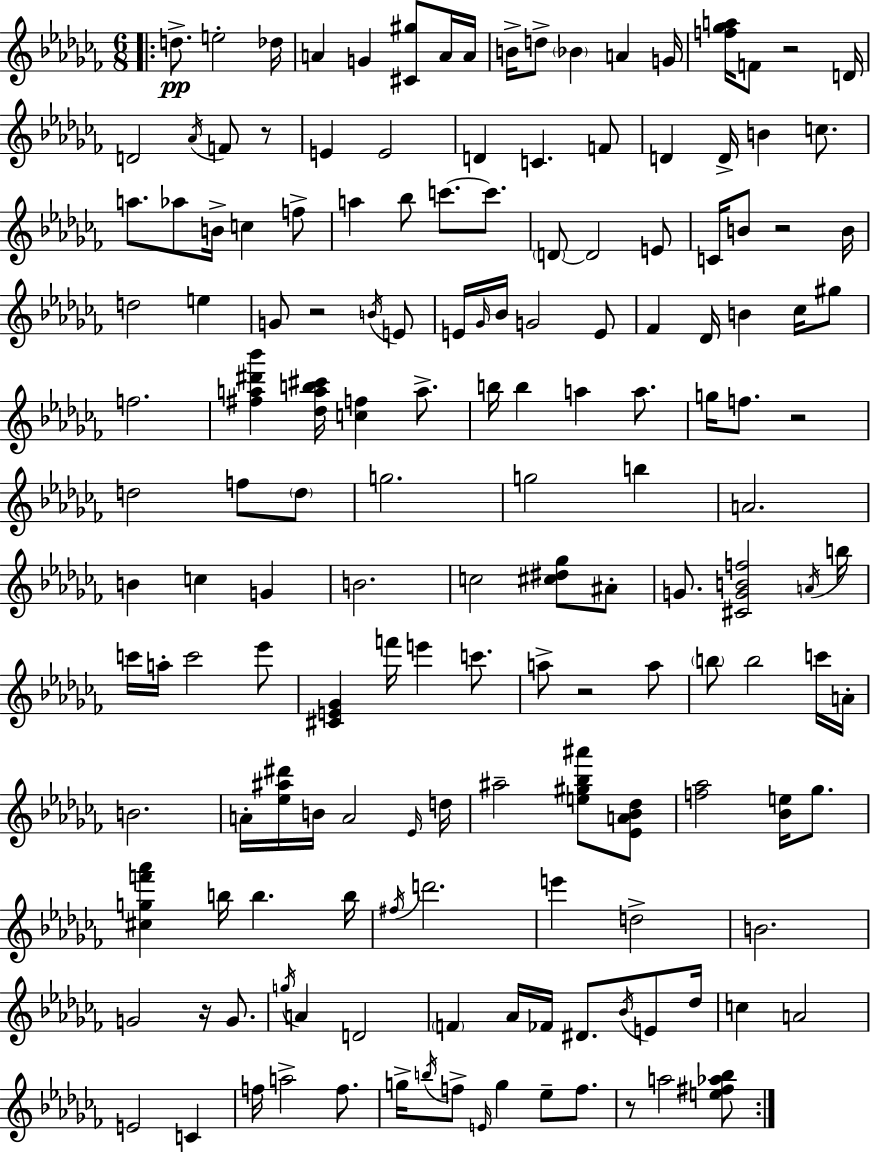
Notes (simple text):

D5/e. E5/h Db5/s A4/q G4/q [C#4,G#5]/e A4/s A4/s B4/s D5/e Bb4/q A4/q G4/s [F5,Gb5,A5]/s F4/e R/h D4/s D4/h {Ab4/s} F4/e R/e E4/q E4/h D4/q C4/q. F4/e D4/q D4/s B4/q C5/e. A5/e. Ab5/e B4/s C5/q F5/e A5/q Bb5/e C6/e. C6/e. D4/e D4/h E4/e C4/s B4/e R/h B4/s D5/h E5/q G4/e R/h {B4/s} E4/e E4/s {Gb4/s} Bb4/s G4/h E4/e Fb4/q Db4/s B4/q Cb5/s G#5/e F5/h. [F#5,A5,D#6,Bb6]/q [Db5,A5,B5,C#6]/s [C5,F5]/q A5/e. B5/s B5/q A5/q A5/e. G5/s F5/e. R/h D5/h F5/e D5/e G5/h. G5/h B5/q A4/h. B4/q C5/q G4/q B4/h. C5/h [C#5,D#5,Gb5]/e A#4/e G4/e. [C#4,G4,B4,F5]/h {A4/s} B5/s C6/s A5/s C6/h Eb6/e [C#4,E4,Gb4]/q F6/s E6/q C6/e. A5/e R/h A5/e B5/e B5/h C6/s A4/s B4/h. A4/s [Eb5,A#5,D#6]/s B4/s A4/h {Eb4/s} D5/s A#5/h [E5,G#5,Bb5,A#6]/e [Eb4,A4,Bb4,Db5]/e [F5,Ab5]/h [Bb4,E5]/s Gb5/e. [C#5,G5,F6,Ab6]/q B5/s B5/q. B5/s {F#5/s} D6/h. E6/q D5/h B4/h. G4/h R/s G4/e. {G5/s} A4/q D4/h F4/q Ab4/s Fb4/s D#4/e. {Bb4/s} E4/e Db5/s C5/q A4/h E4/h C4/q F5/s A5/h F5/e. G5/s {B5/s} F5/e {E4/s} G5/q Eb5/e F5/e. R/e A5/h [E5,F#5,Ab5,Bb5]/e